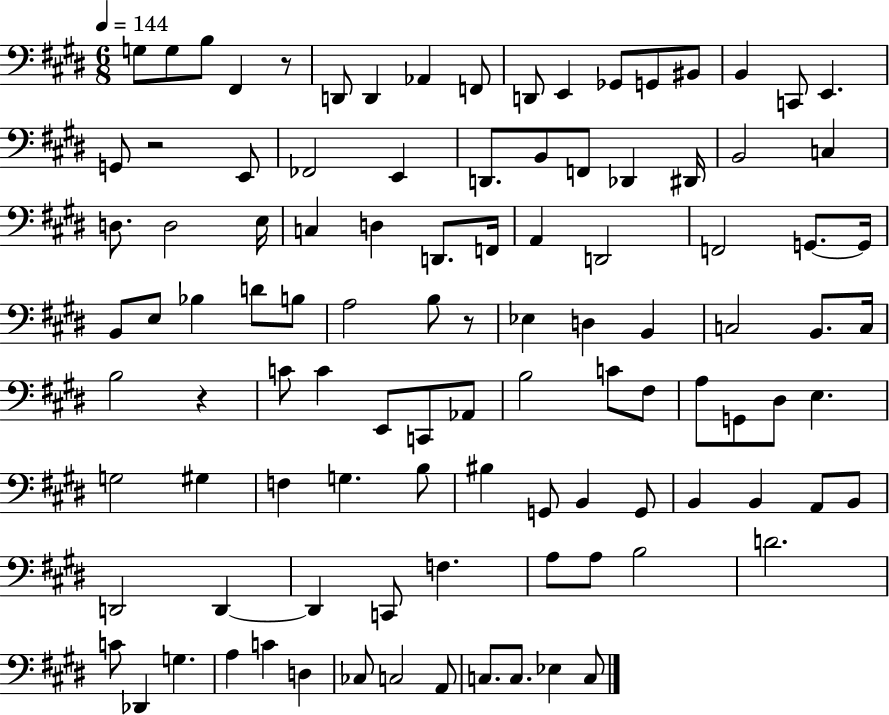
X:1
T:
M:6/8
L:1/8
Q:1/4=144
K:E clef=bass
=G, =G, B, F,,2 z | =D,, =D,,2 _A,,2 =F,, | =D,, E,,2 _G,, =G,, ^B,, | B,,2 =C,, E,,3 |
=G,, z4 E,, | _F,,4 E,,2 | =D,,3/2 B,, =F,, _D,,2 ^D,,/2 | B,,4 =C,2 |
=D,3/2 =D,4 E,/2 | =C,2 =D,2 =D,,3/2 =F,,/2 | A,,2 =D,,4 | =F,,4 =G,,3/2- =G,,/2 |
B,, E, _B,2 =D =B, | A,4 B, z | _E,2 =D,2 B,,2 | =C,4 B,,3/2 =C,/2 |
B,4 z2 | =C =C2 E,, =C,, _A,, | B,4 =C F, | A, =G,, D, E,3 |
=G,4 ^G,2 | =F,2 =G,3 B, | ^B,2 =G,, =B,,2 =G,, | B,,2 B,,2 A,, B,, |
=D,,4 =D,,2- | =D,,2 =C,, =F,3 | A, A, B,4 | =D6 |
=C _D,,2 =G,3 | A,2 =C2 =D,2 | _C, =C,4 A,, | =C,3/2 =C,3/2 _E,2 =C, |]